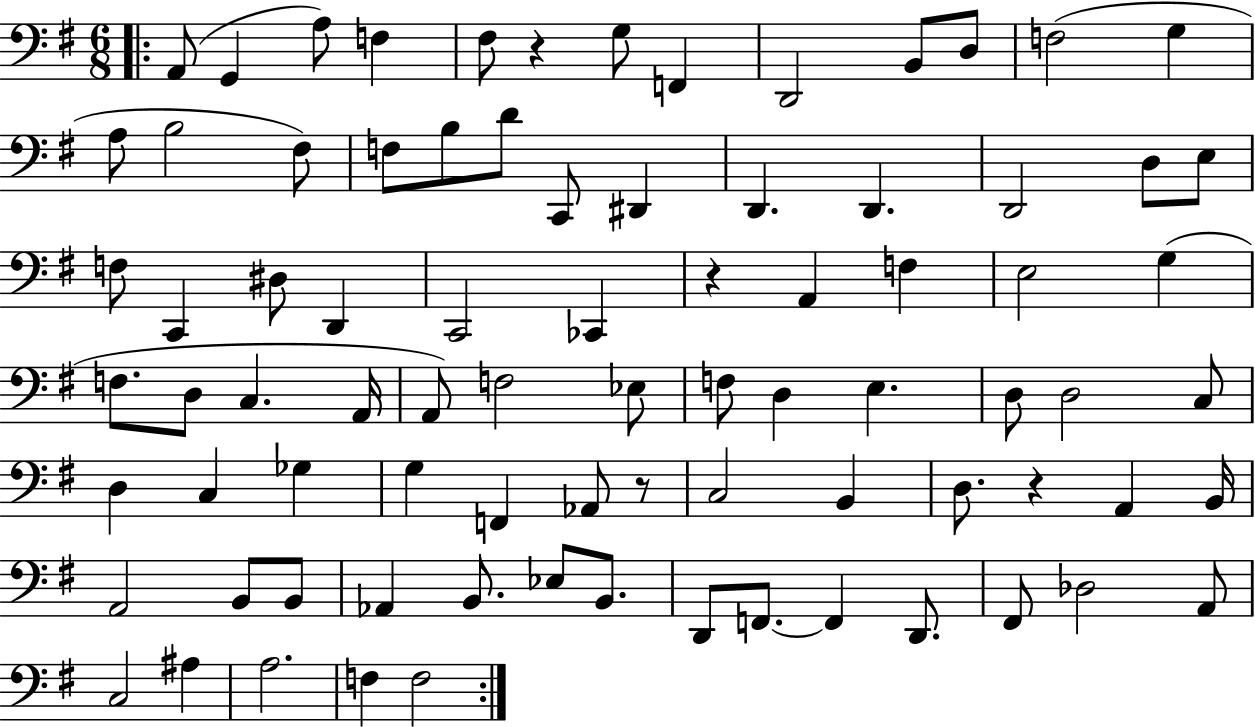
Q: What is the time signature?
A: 6/8